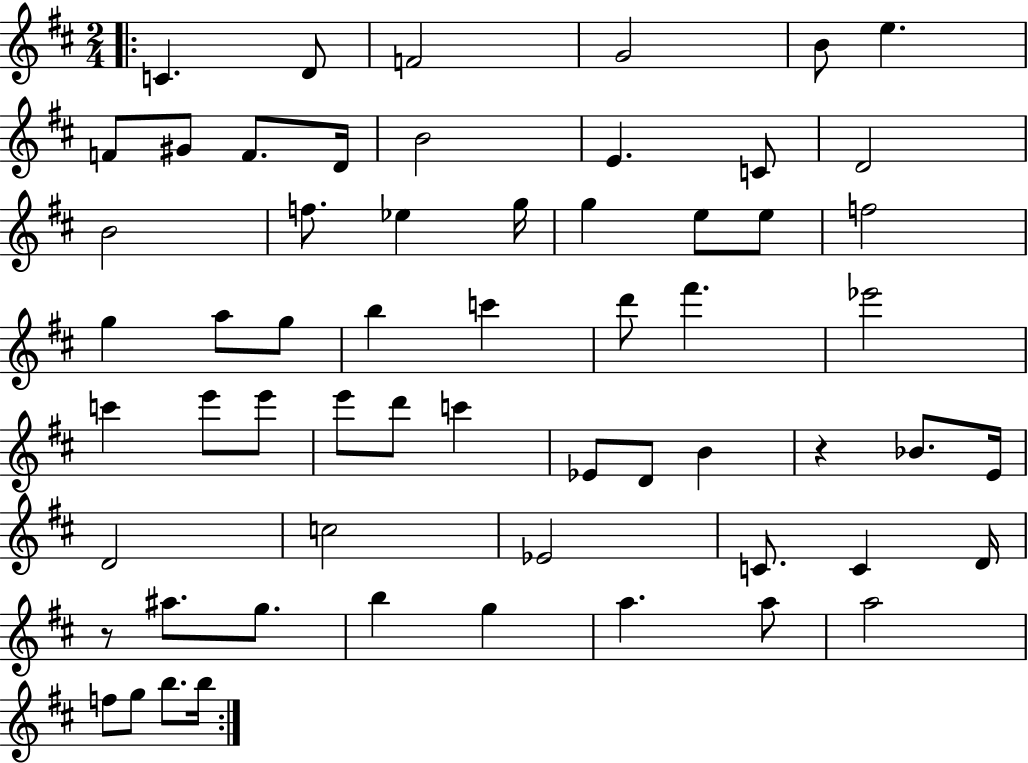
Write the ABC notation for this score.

X:1
T:
M:2/4
L:1/8
K:D
|: =C3 D | =F4 | G4 | B e3 |
=F ^G =F3/2 D/2 | B4 | E3 =C | D4 |
B4 | =f3/2 _e2 g/2 | g2 e e | =f4 |
g2 a g | b2 =c'2 | d' f'3 | _e'4 |
=c'2 e' e' | e' d' =c'2 | _E D B2 | z2 _B3/2 E/2 |
D4 | =c4 | _E4 | =C3/2 =C2 D/2 |
z ^a3/2 g3/2 | b2 g2 | a3 a | a4 |
=f g b3/2 b/2 :|